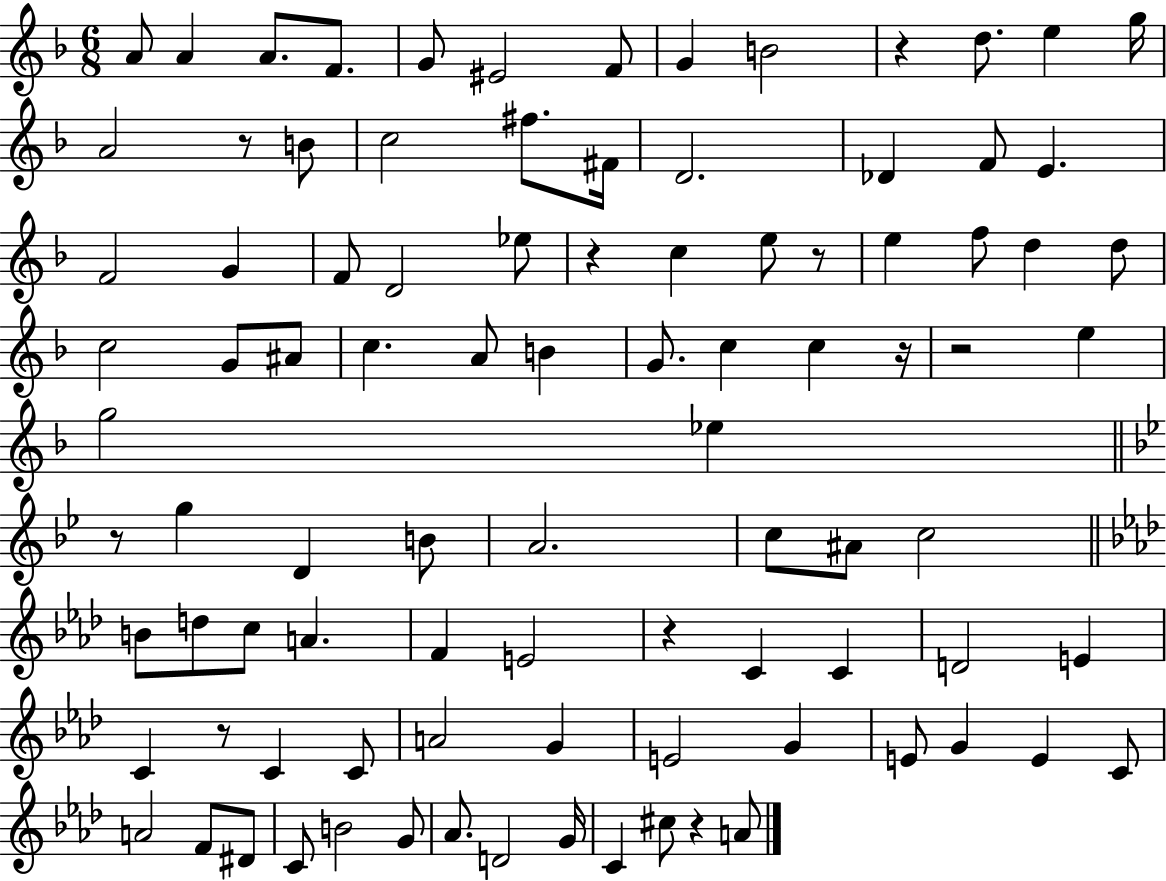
{
  \clef treble
  \numericTimeSignature
  \time 6/8
  \key f \major
  a'8 a'4 a'8. f'8. | g'8 eis'2 f'8 | g'4 b'2 | r4 d''8. e''4 g''16 | \break a'2 r8 b'8 | c''2 fis''8. fis'16 | d'2. | des'4 f'8 e'4. | \break f'2 g'4 | f'8 d'2 ees''8 | r4 c''4 e''8 r8 | e''4 f''8 d''4 d''8 | \break c''2 g'8 ais'8 | c''4. a'8 b'4 | g'8. c''4 c''4 r16 | r2 e''4 | \break g''2 ees''4 | \bar "||" \break \key g \minor r8 g''4 d'4 b'8 | a'2. | c''8 ais'8 c''2 | \bar "||" \break \key aes \major b'8 d''8 c''8 a'4. | f'4 e'2 | r4 c'4 c'4 | d'2 e'4 | \break c'4 r8 c'4 c'8 | a'2 g'4 | e'2 g'4 | e'8 g'4 e'4 c'8 | \break a'2 f'8 dis'8 | c'8 b'2 g'8 | aes'8. d'2 g'16 | c'4 cis''8 r4 a'8 | \break \bar "|."
}